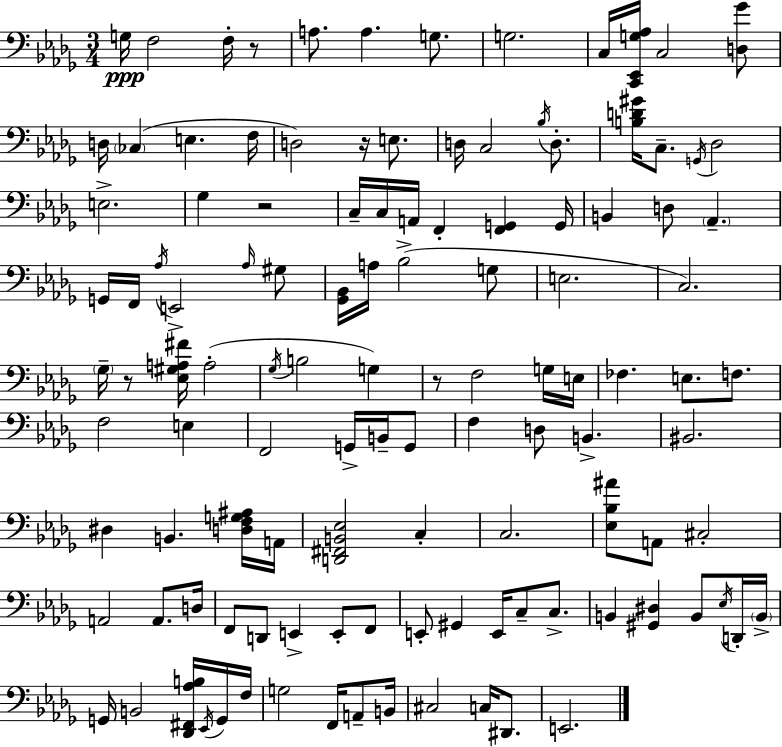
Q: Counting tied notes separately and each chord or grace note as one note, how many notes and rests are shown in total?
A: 118